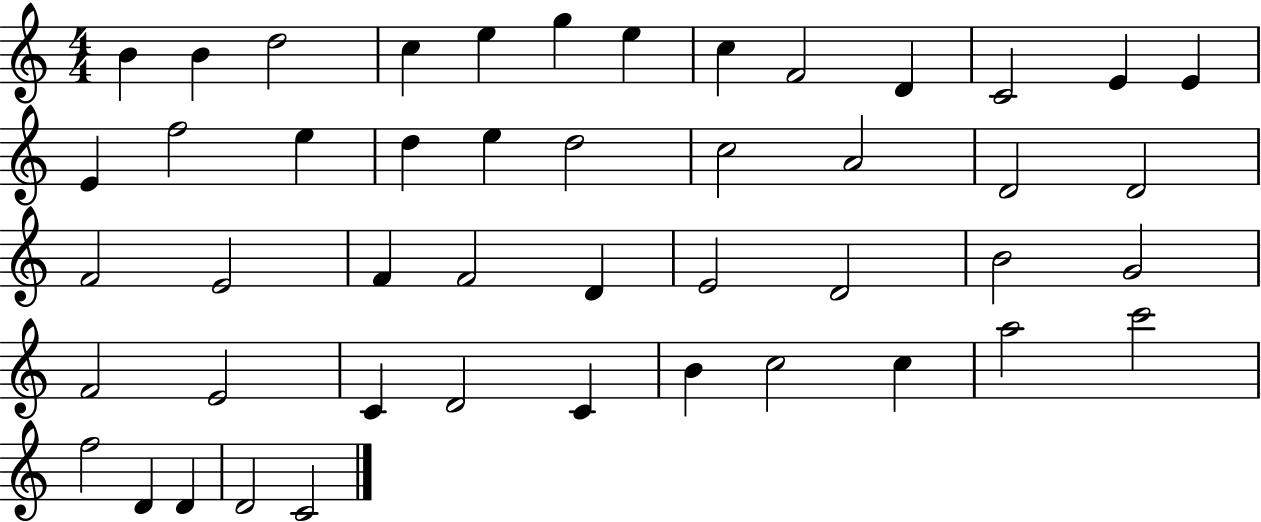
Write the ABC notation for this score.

X:1
T:
M:4/4
L:1/8
K:C
B2 B2 d4 | c2 e2 g2 e2 | c2 F4 D2 | C4 E2 E2 |
E2 f4 e2 | d2 e2 d4 | c4 A4 | D4 D4 |
F4 E4 | F2 F4 D2 | E4 D4 | B4 G4 |
F4 E4 | C2 D4 C2 | B2 c4 c2 | a4 c'4 |
f4 D2 D2 | D4 C4 |]